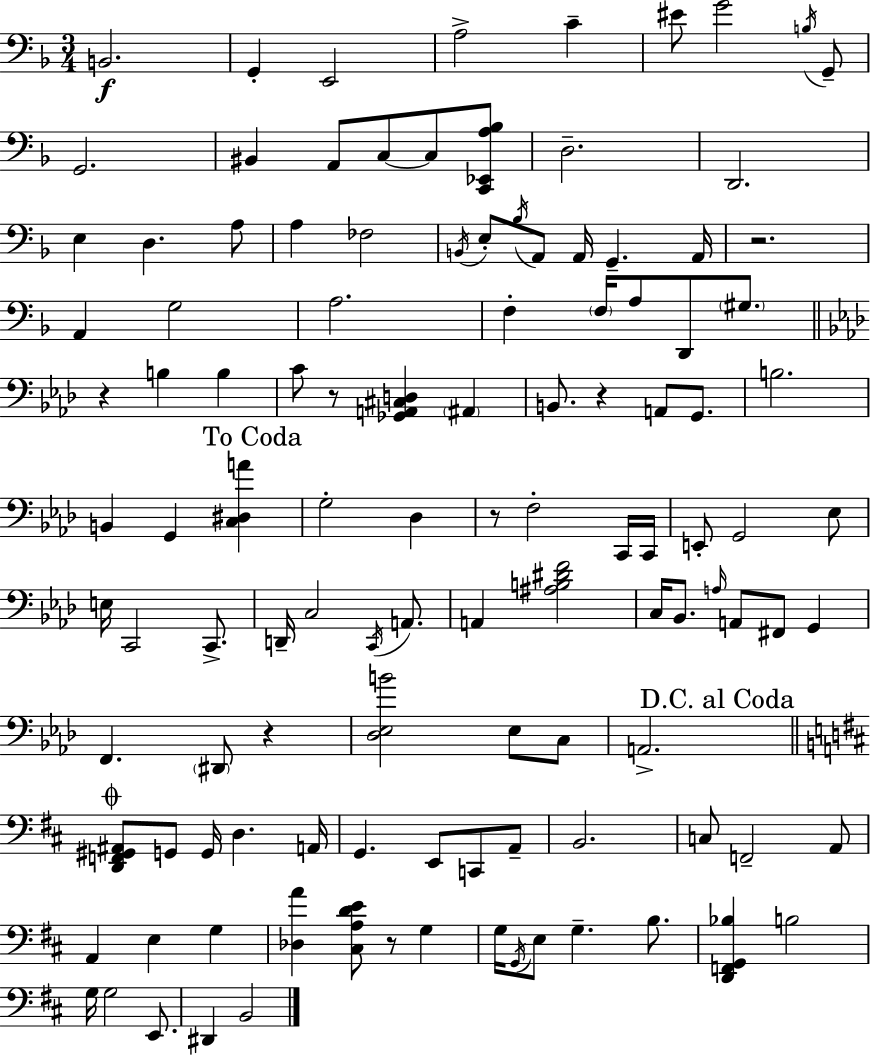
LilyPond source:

{
  \clef bass
  \numericTimeSignature
  \time 3/4
  \key d \minor
  b,2.\f | g,4-. e,2 | a2-> c'4-- | eis'8 g'2 \acciaccatura { b16 } g,8-- | \break g,2. | bis,4 a,8 c8~ c8 <c, ees, a bes>8 | d2.-- | d,2. | \break e4 d4. a8 | a4 fes2 | \acciaccatura { b,16 } e8-. \acciaccatura { bes16 } a,8 a,16 g,4.-- a,16 | r2. | \break a,4 g2 | a2. | f4-. \parenthesize f16 a8 d,8 \parenthesize gis8. | \bar "||" \break \key f \minor r4 b4 b4 | c'8 r8 <ges, a, cis d>4 \parenthesize ais,4 | b,8. r4 a,8 g,8. | b2. | \break b,4 g,4 <c dis a'>4 | \once \override Score.RehearsalMark.break-visibility = #begin-of-line-invisible \once \override Score.RehearsalMark.self-alignment-X = #RIGHT \mark "To Coda" g2-. des4 | r8 f2-. c,16 c,16 | e,8-. g,2 ees8 | \break e16 c,2 c,8.-> | d,16-- c2 \acciaccatura { c,16 } a,8. | a,4 <ais b dis' f'>2 | c16 bes,8. \grace { a16 } a,8 fis,8 g,4 | \break f,4. \parenthesize dis,8 r4 | <des ees b'>2 ees8 c8 | a,2.-> | \once \override Score.RehearsalMark.break-visibility = #begin-of-line-invisible \once \override Score.RehearsalMark.self-alignment-X = #RIGHT \mark "D.C. al Coda" \bar "||" \break \key b \minor <>^\markup { \musicglyph "scripts.coda" } <d, f, gis, ais,>8 g,8 g,16 d4. a,16 | g,4. e,8 c,8 a,8-- | b,2. | c8 f,2-- a,8 | \break a,4 e4 g4 | <des a'>4 <cis a d' e'>8 r8 g4 | g16 \acciaccatura { g,16 } e8 g4.-- b8. | <d, f, g, bes>4 b2 | \break g16 g2 e,8. | dis,4 b,2 | \bar "|."
}